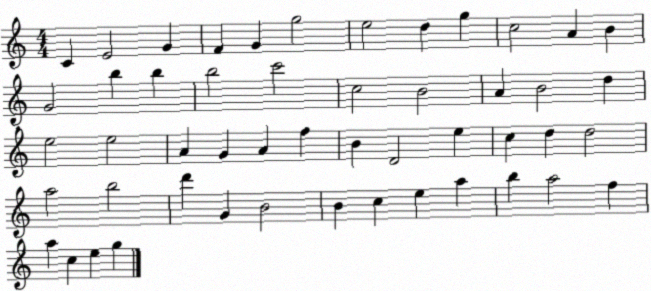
X:1
T:
M:4/4
L:1/8
K:C
C2 E4 G2 | F2 G2 g4 | e4 d2 g2 | c4 A2 B2 |
G4 b2 b2 | b4 c'4 | c4 B4 | A2 B4 d2 |
e4 e4 | A2 G2 A2 f2 | B2 D4 e2 | c2 d2 d4 |
a4 b4 | d'2 G2 B4 | B2 c2 e2 a2 | b2 a4 f2 |
a2 c2 e2 g2 |]